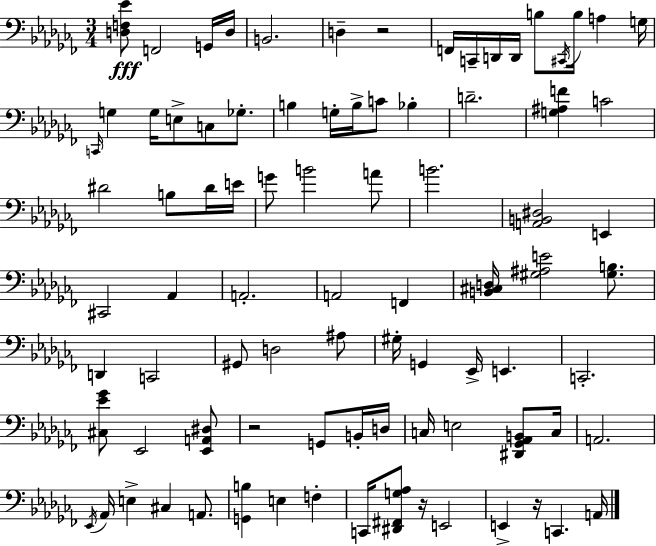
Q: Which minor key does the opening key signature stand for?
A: Ab minor